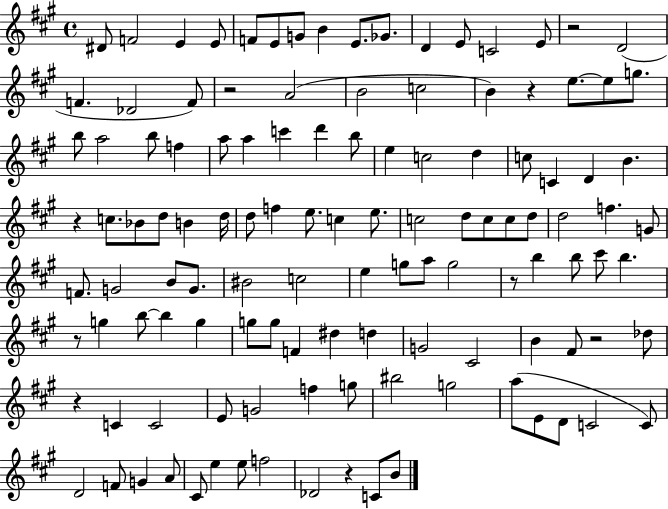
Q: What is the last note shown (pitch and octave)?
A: B4